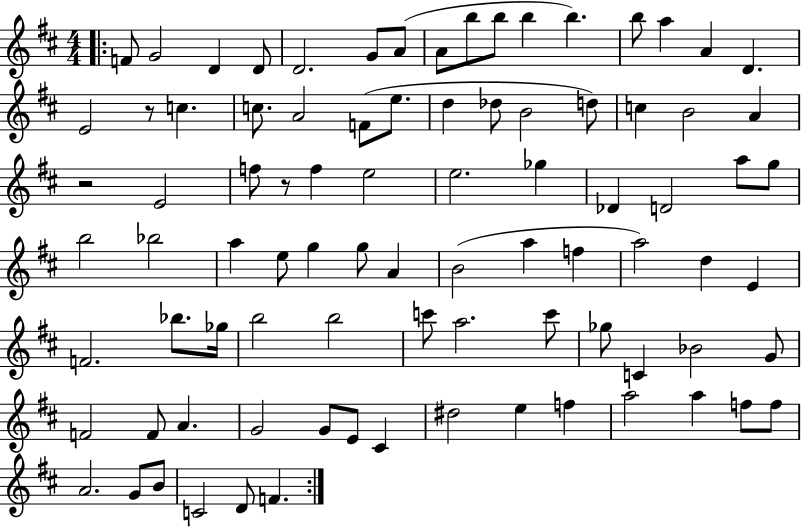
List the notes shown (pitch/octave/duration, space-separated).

F4/e G4/h D4/q D4/e D4/h. G4/e A4/e A4/e B5/e B5/e B5/q B5/q. B5/e A5/q A4/q D4/q. E4/h R/e C5/q. C5/e. A4/h F4/e E5/e. D5/q Db5/e B4/h D5/e C5/q B4/h A4/q R/h E4/h F5/e R/e F5/q E5/h E5/h. Gb5/q Db4/q D4/h A5/e G5/e B5/h Bb5/h A5/q E5/e G5/q G5/e A4/q B4/h A5/q F5/q A5/h D5/q E4/q F4/h. Bb5/e. Gb5/s B5/h B5/h C6/e A5/h. C6/e Gb5/e C4/q Bb4/h G4/e F4/h F4/e A4/q. G4/h G4/e E4/e C#4/q D#5/h E5/q F5/q A5/h A5/q F5/e F5/e A4/h. G4/e B4/e C4/h D4/e F4/q.